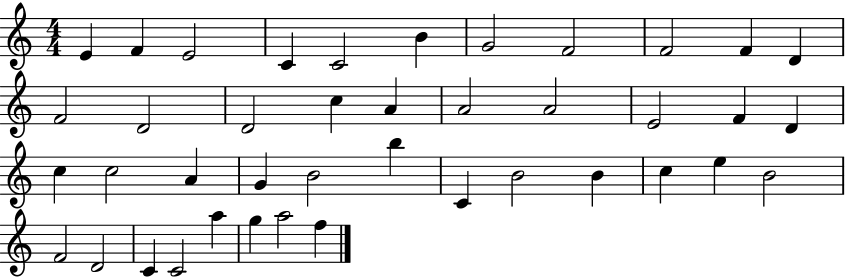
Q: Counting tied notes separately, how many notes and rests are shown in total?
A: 41